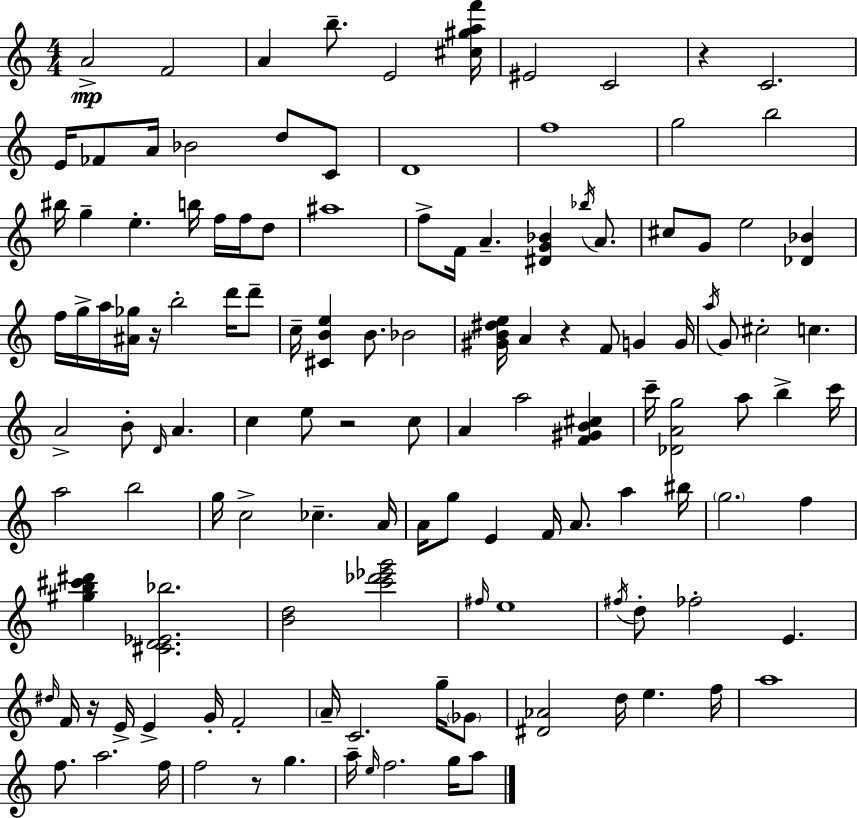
{
  \clef treble
  \numericTimeSignature
  \time 4/4
  \key c \major
  a'2->\mp f'2 | a'4 b''8.-- e'2 <cis'' gis'' a'' f'''>16 | eis'2 c'2 | r4 c'2. | \break e'16 fes'8 a'16 bes'2 d''8 c'8 | d'1 | f''1 | g''2 b''2 | \break bis''16 g''4-- e''4.-. b''16 f''16 f''16 d''8 | ais''1 | f''8-> f'16 a'4.-- <dis' g' bes'>4 \acciaccatura { bes''16 } a'8. | cis''8 g'8 e''2 <des' bes'>4 | \break f''16 g''16-> a''16 <ais' ges''>16 r16 b''2-. d'''16 d'''8-- | c''16-- <cis' b' e''>4 b'8. bes'2 | <gis' b' dis'' e''>16 a'4 r4 f'8 g'4 g'16 | \acciaccatura { a''16 } g'8 cis''2-. c''4. | \break a'2-> b'8-. \grace { d'16 } a'4. | c''4 e''8 r2 c''8 | a'4 a''2 <f' gis' b' cis''>4 | c'''16-- <des' a' g''>2 a''8 b''4-> c'''16 | \break a''2 b''2 | g''16 c''2-> ces''4.-- a'16 | a'16 g''8 e'4 f'16 a'8. a''4 bis''16 | \parenthesize g''2. f''4 | \break <gis'' b'' cis''' dis'''>4 <cis' d' ees' bes''>2. | <b' d''>2 <c''' des''' ees''' g'''>2 | \grace { fis''16 } e''1 | \acciaccatura { fis''16 } d''8-. fes''2-. e'4. | \break \grace { dis''16 } f'16 r16 e'16-> e'4-> g'16-. f'2-. | \parenthesize a'16-- c'2. g''16-- \parenthesize ges'8 | <dis' aes'>2 d''16 e''4. f''16 | a''1 | \break f''8. a''2. f''16 | f''2 r8 g''4. | a''16-- \grace { e''16 } f''2. g''16 a''8 | \bar "|."
}